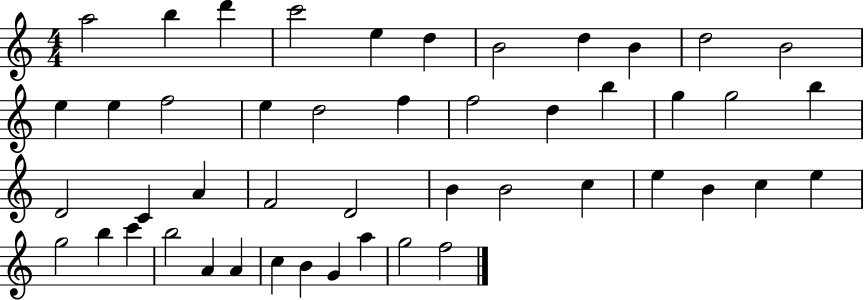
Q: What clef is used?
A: treble